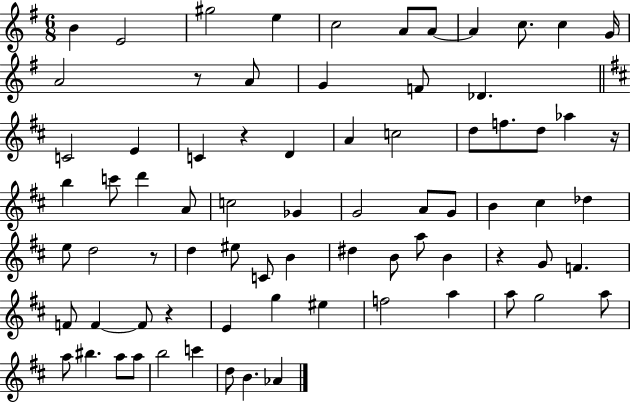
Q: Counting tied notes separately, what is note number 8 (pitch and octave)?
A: A4